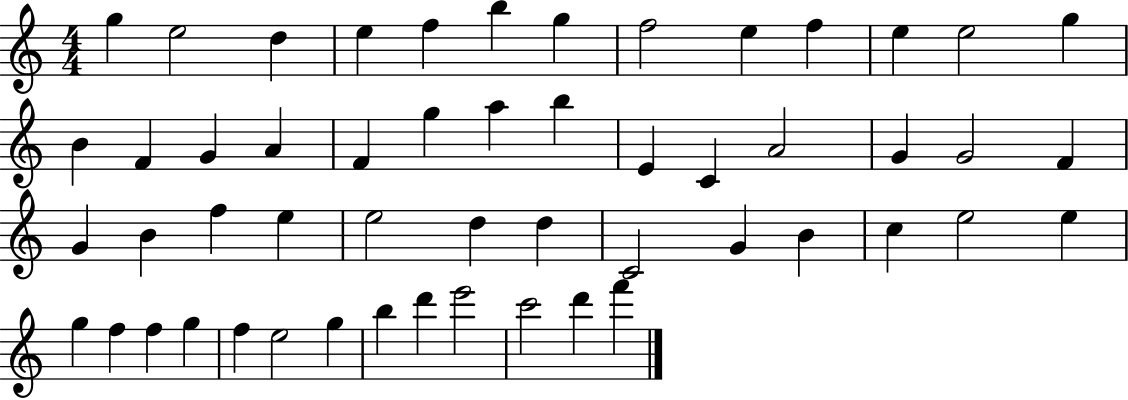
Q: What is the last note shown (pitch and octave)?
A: F6